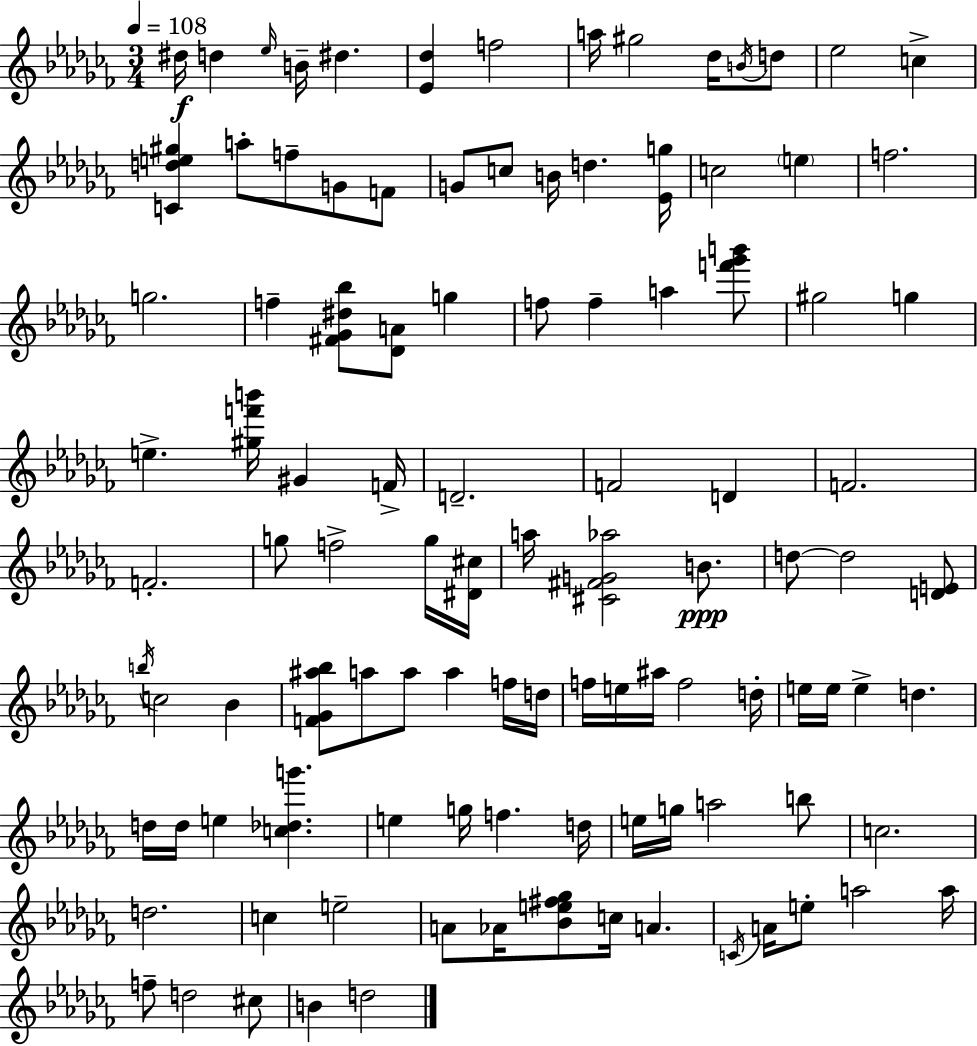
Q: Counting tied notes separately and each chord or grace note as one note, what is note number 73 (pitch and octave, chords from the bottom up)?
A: E5